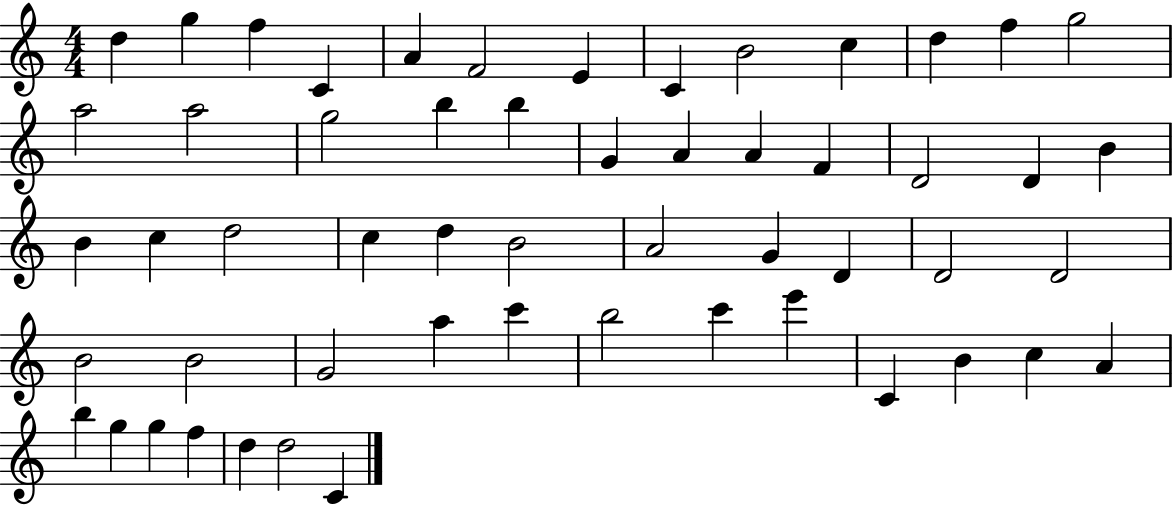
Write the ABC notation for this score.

X:1
T:
M:4/4
L:1/8
K:C
d2 g2 f2 C2 | A2 F4 E2 | C2 B4 c2 | d2 f2 g4 |
a4 a4 | g4 b2 b2 | G2 A2 A2 F2 | D4 D2 B2 |
B2 c2 d4 | c2 d2 B4 | A4 G2 D2 | D4 D4 |
B4 B4 | G4 a2 c'2 | b4 c'2 e'2 | C2 B2 c2 A2 |
b2 g2 g2 f2 | d2 d4 C2 |]